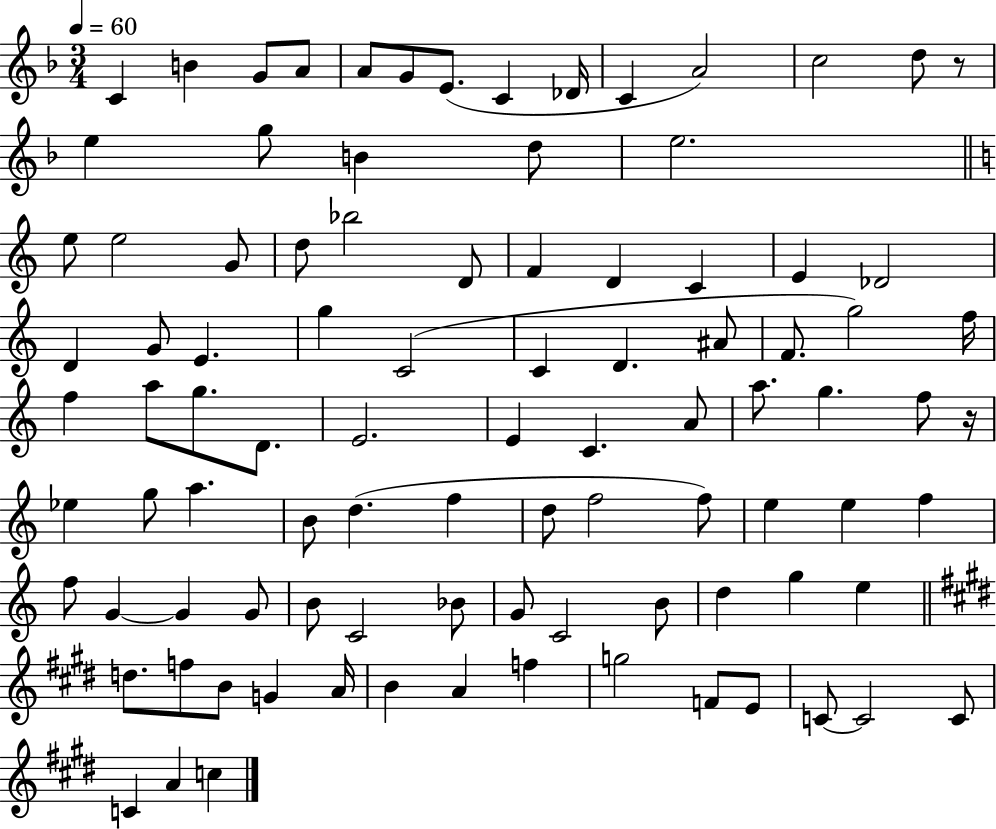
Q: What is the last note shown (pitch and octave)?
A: C5